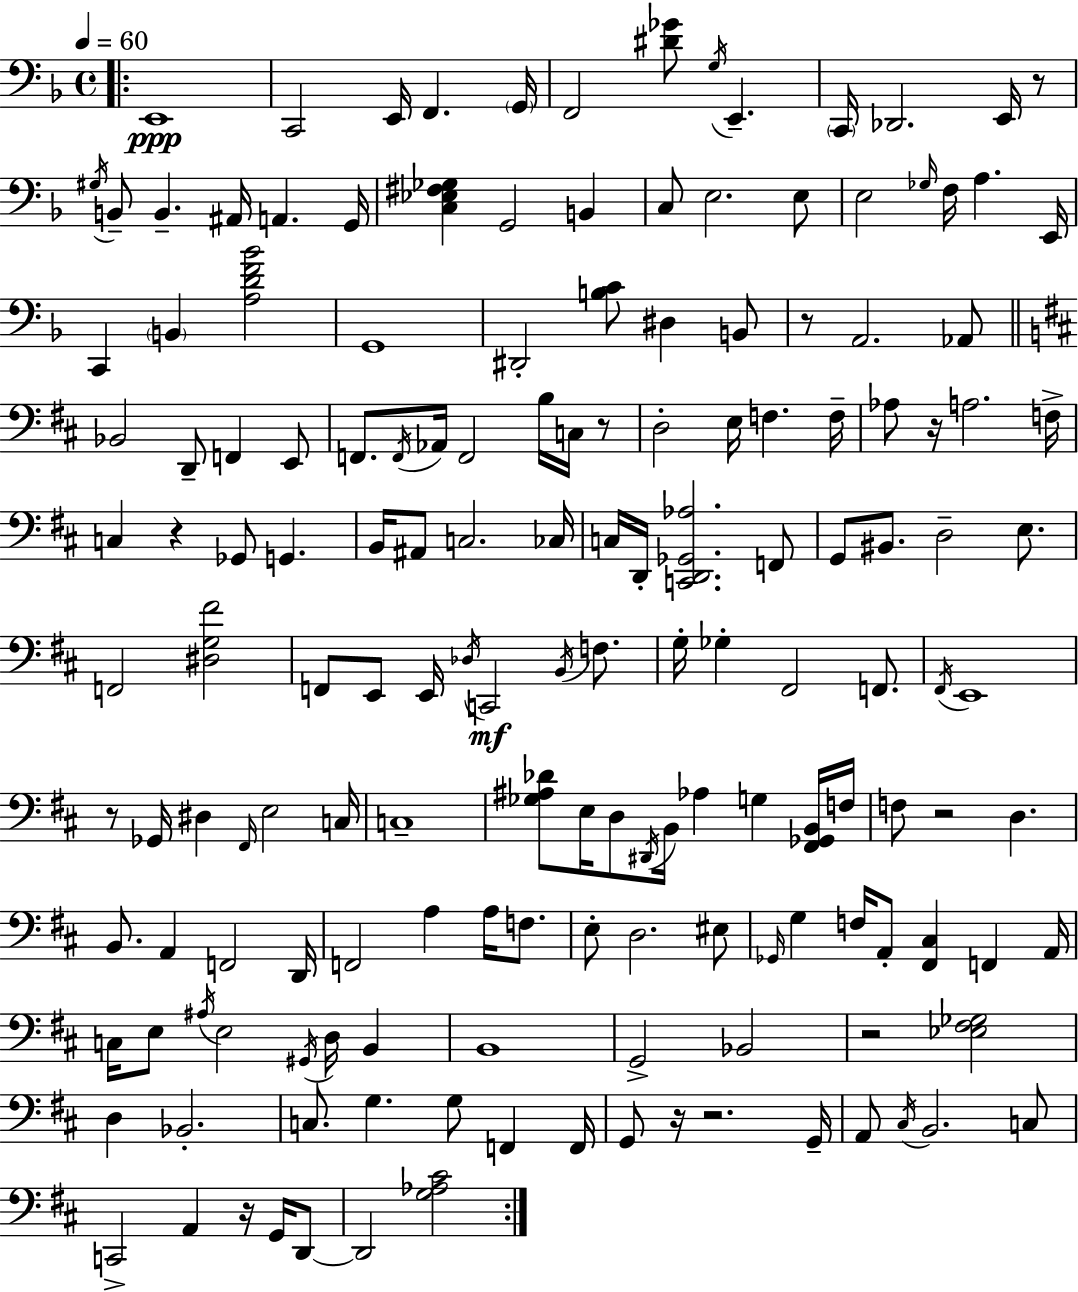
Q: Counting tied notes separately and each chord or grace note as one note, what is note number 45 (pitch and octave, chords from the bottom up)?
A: F2